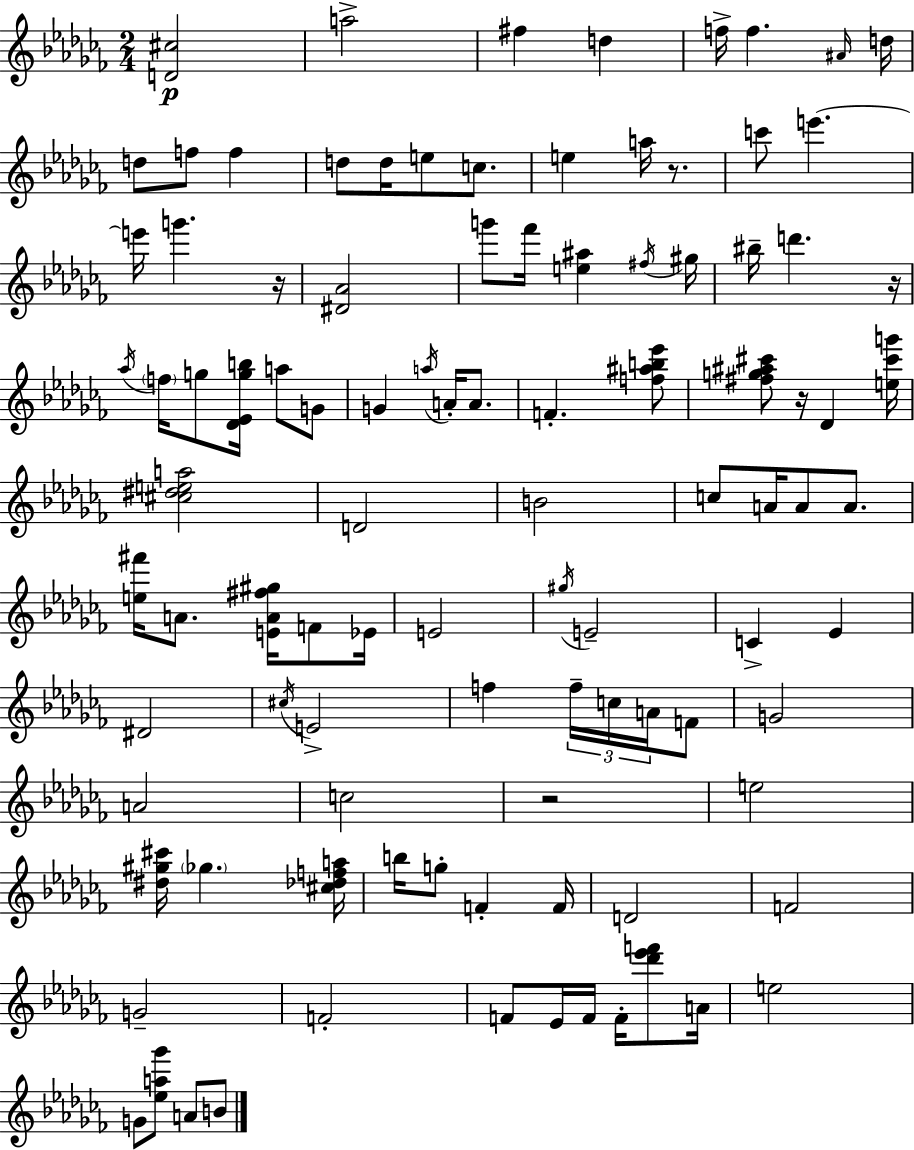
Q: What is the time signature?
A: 2/4